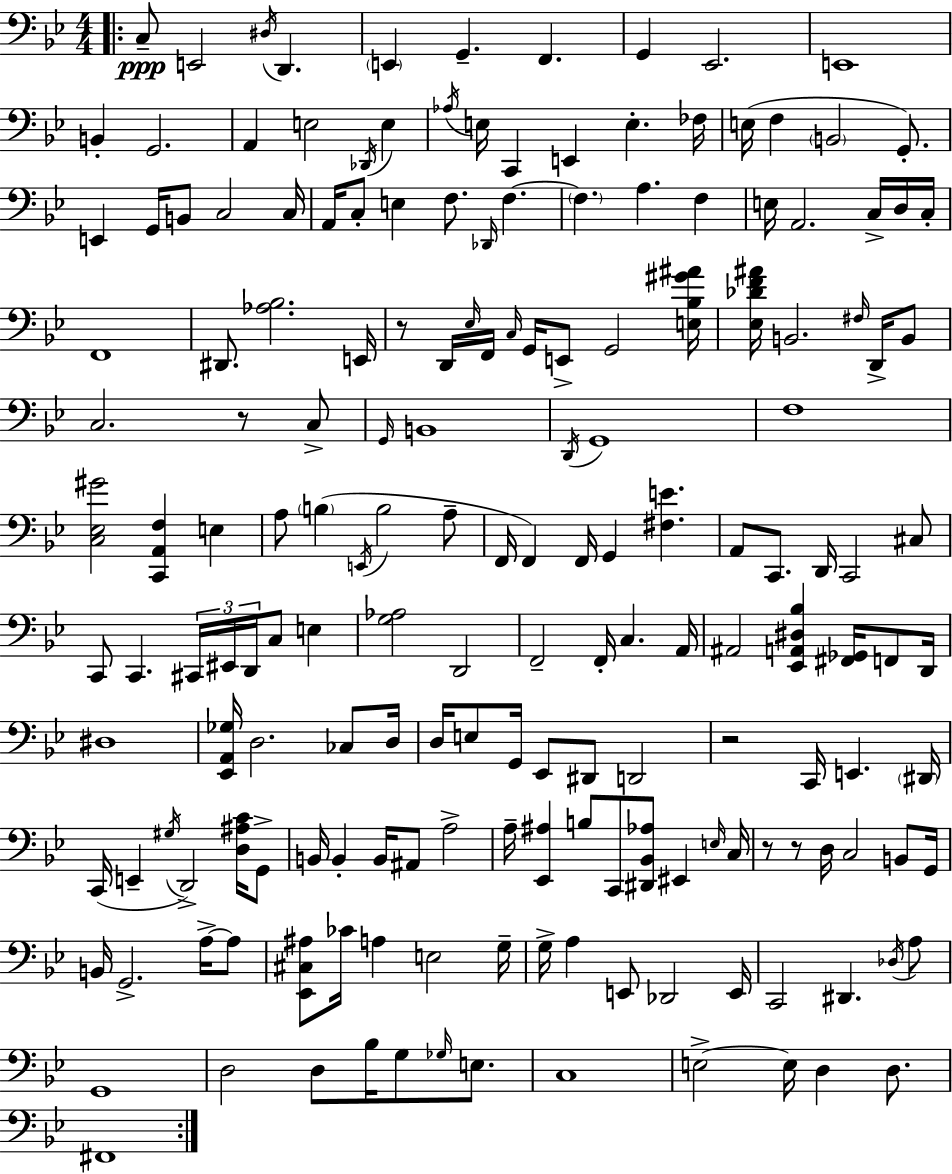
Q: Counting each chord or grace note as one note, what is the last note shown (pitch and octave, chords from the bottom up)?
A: F#2